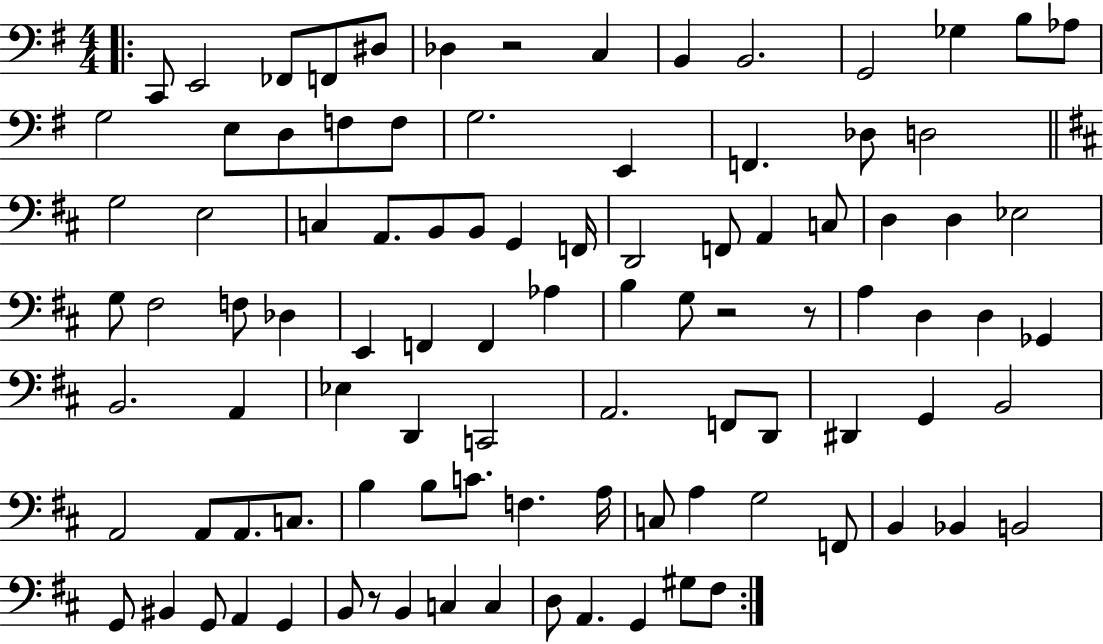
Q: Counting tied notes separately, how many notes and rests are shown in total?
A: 97